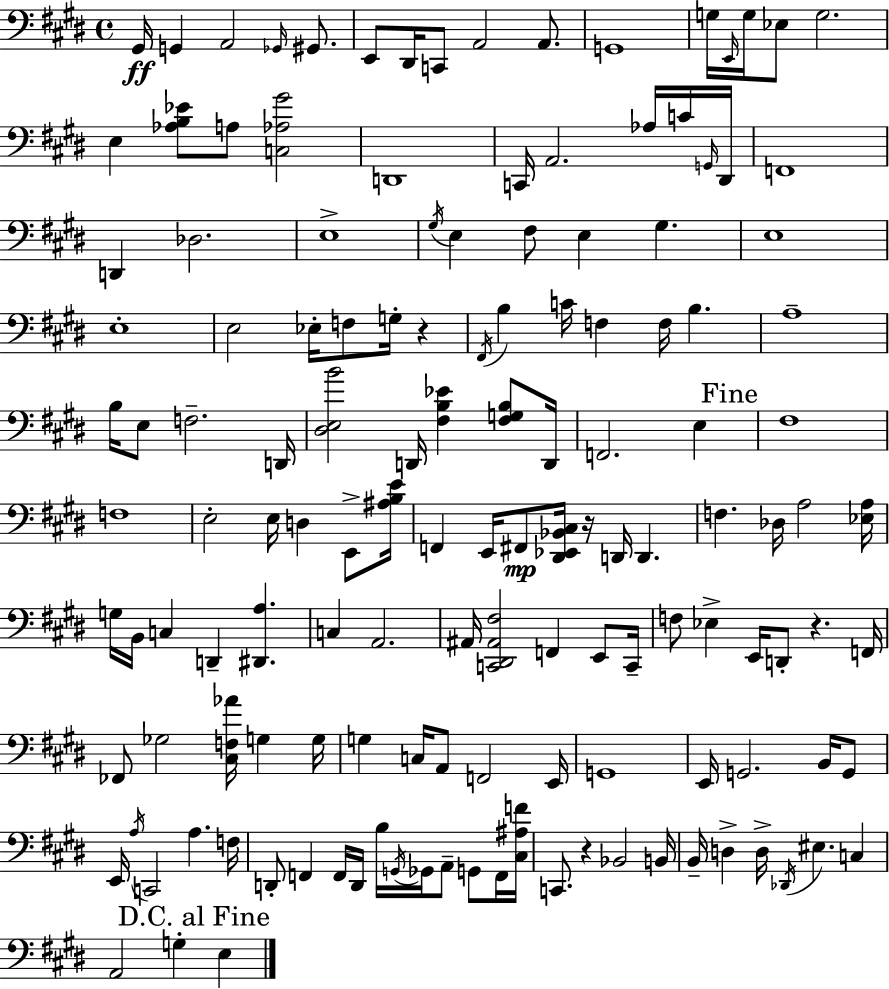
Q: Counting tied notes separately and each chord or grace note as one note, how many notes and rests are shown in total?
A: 141